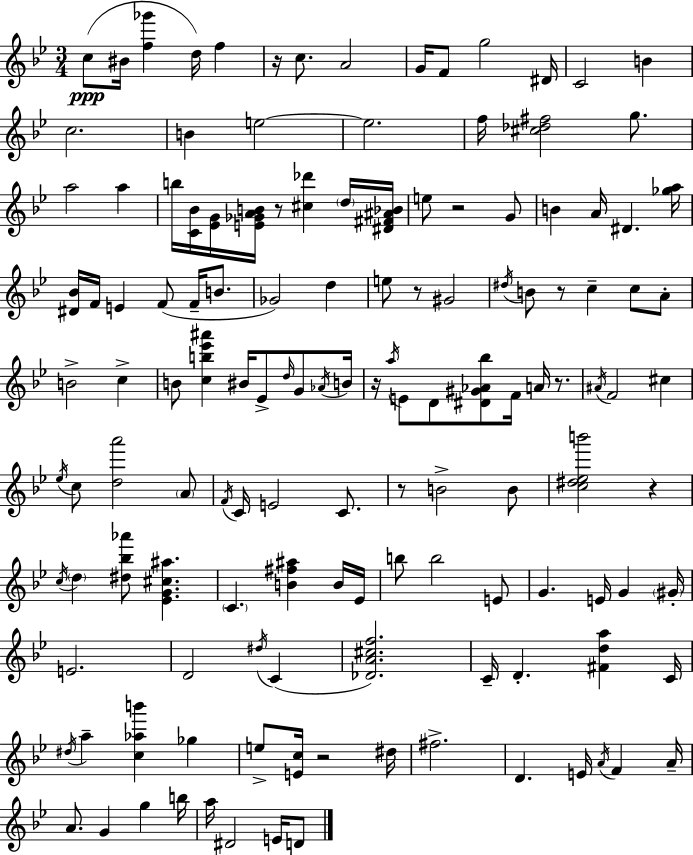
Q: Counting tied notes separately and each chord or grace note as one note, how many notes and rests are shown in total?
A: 135